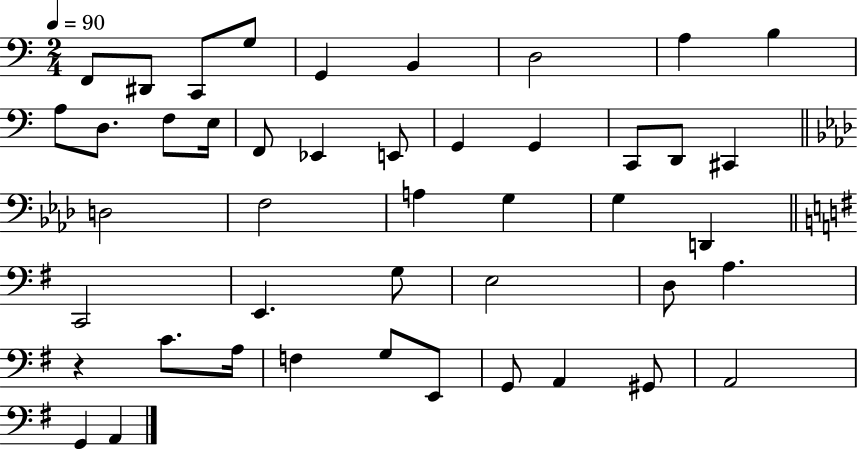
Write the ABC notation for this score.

X:1
T:
M:2/4
L:1/8
Q:1/4=90
K:C clef=bass
F,, ^D,, C,, G, | G,,2 B,,2 | D,4 | A,2 B,2 |
A, D,3/2 F, E,/2 | F,, _E,,2 =E,, | G,,2 G,,2 | C,, D,, ^C,,2 ||
K:Ab clef=bass
=D,4 | F,4 | =A,2 G,2 | G,2 =D,,2 ||
K:Em clef=bass
C,,4 | E,,3 G, | E,4 | D, A,3 |
z2 C3/2 A,/2 | =F,2 G, E,, | G,, A,,2 ^G,, | A,,4 |
G,,2 A,,2 |]